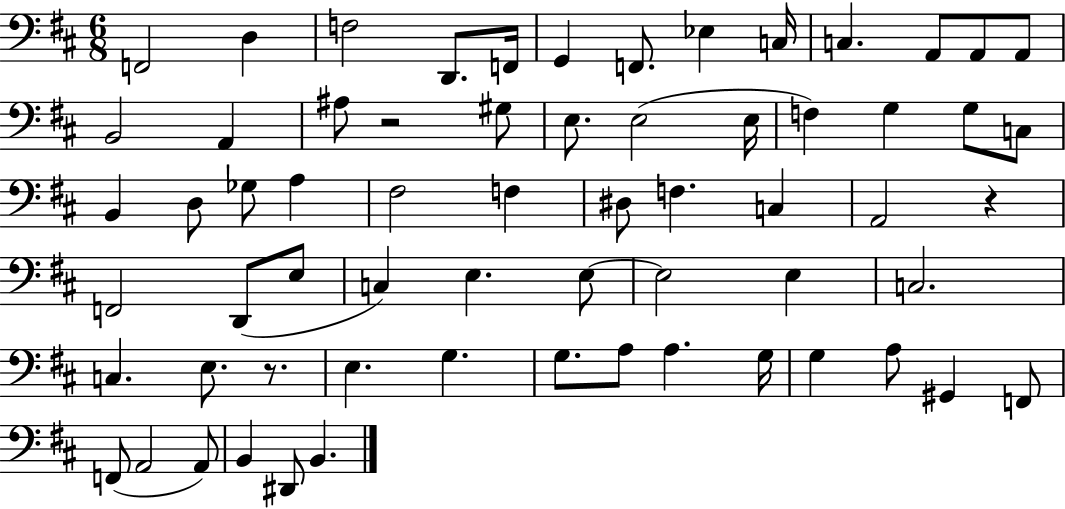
{
  \clef bass
  \numericTimeSignature
  \time 6/8
  \key d \major
  f,2 d4 | f2 d,8. f,16 | g,4 f,8. ees4 c16 | c4. a,8 a,8 a,8 | \break b,2 a,4 | ais8 r2 gis8 | e8. e2( e16 | f4) g4 g8 c8 | \break b,4 d8 ges8 a4 | fis2 f4 | dis8 f4. c4 | a,2 r4 | \break f,2 d,8( e8 | c4) e4. e8~ | e2 e4 | c2. | \break c4. e8. r8. | e4. g4. | g8. a8 a4. g16 | g4 a8 gis,4 f,8 | \break f,8( a,2 a,8) | b,4 dis,8 b,4. | \bar "|."
}